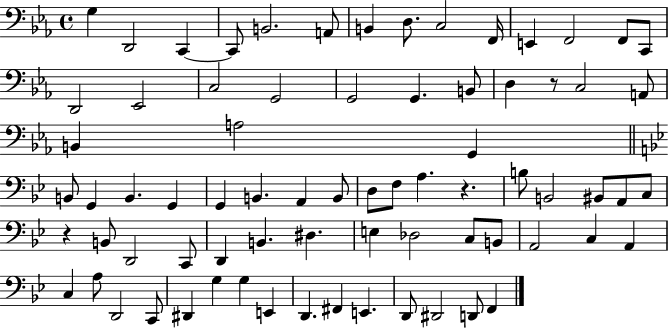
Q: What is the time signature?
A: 4/4